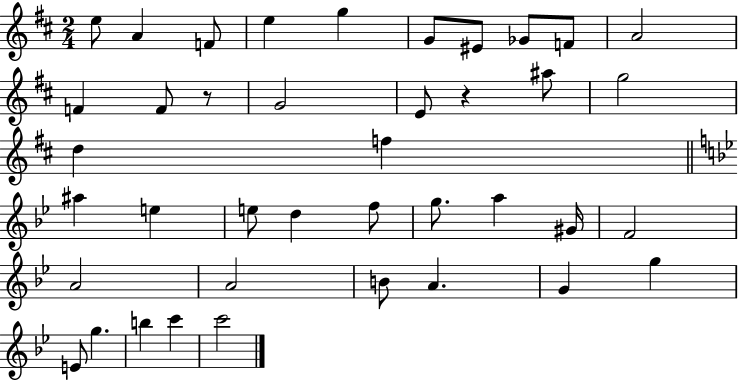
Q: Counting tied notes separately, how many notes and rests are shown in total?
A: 40